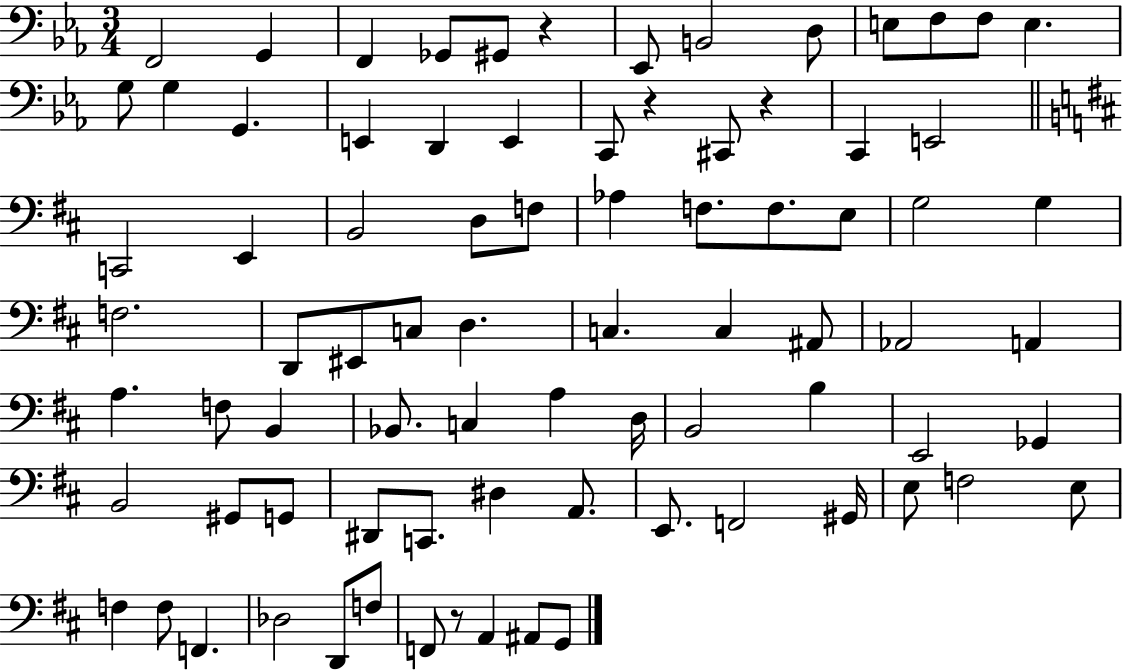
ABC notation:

X:1
T:
M:3/4
L:1/8
K:Eb clef=bass
F,,4 G,,2 | F,,2 _G,, ^G,, z2 | E,, =B,,4 D, | =E, F, F, =E,3 |
G, G,2 G,,3 | =E,,2 D,,2 =E,,2 | C,, z2 ^C,, z2 | C,,2 =E,,4 ||
K:Bm clef=bass
=C,,4 E,,2 | B,,4 D, =F, | _A,2 =F,3/2 =F,3/2 E, | G,4 G,2 |
=F,6 | D,, ^E,, =C, D,3 | =C,3 =C,2 ^A,, | _A,,4 =A,,2 |
A,3 =F, B,,2 | _B,,3/2 =C,2 A,2 D,/2 | B,,4 B,2 | E,,4 _G,,2 |
B,,4 ^G,, =G,, | ^D,, =C,,3/2 ^D,2 A,,3/2 | E,,3/2 =F,,4 ^G,,/2 | E, =F,4 E, |
=F,2 =F, =F,,3 | _D,4 =D,, =F, | =F,, z A,,2 ^A,, G,, |]